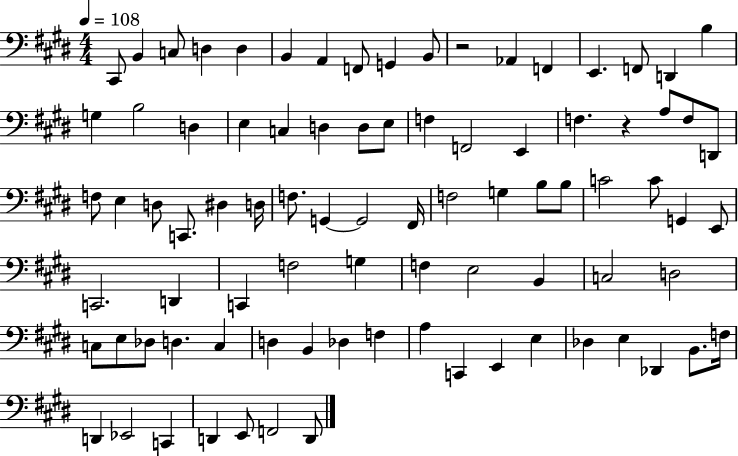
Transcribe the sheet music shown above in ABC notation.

X:1
T:
M:4/4
L:1/8
Q:1/4=108
K:E clef=bass
C,, B,,2 =C, =D,2 =D,2 | B,,2 A,,2 =F,, =G,,2 B,, | z4 _A,,2 =F,,2 | E,,3 =F,, =D,,2 B,2 |
=G,2 B,4 =D,2 | E,2 =C,2 =D,2 =D, E, | =F,2 =F,,4 E,,2 | =F,3 z2 A, =F, =D,, |
=F, E,2 =D, =C,,3/2 ^D,2 =D,/2 | =F,3/2 =G,,2- =G,,4 ^F,,/2 | =F,4 =G,2 B, B, | =C4 =C =G,,2 E,, |
=C,,6 =D,,2 | =C,,2 =F,4 =G,2 | =F,2 E,4 B,,2 | =C,4 =D,4 |
=C, E, _D, =D,3 =C,2 | =D,2 B,,2 _D,2 =F,2 | A,2 =C,,2 E,,2 E,2 | _D,2 E,2 _D,,2 B,,3/2 =F,/2 |
=D,,2 _E,,4 =C,,2 | =D,,2 E,, =F,,4 =D,, |]